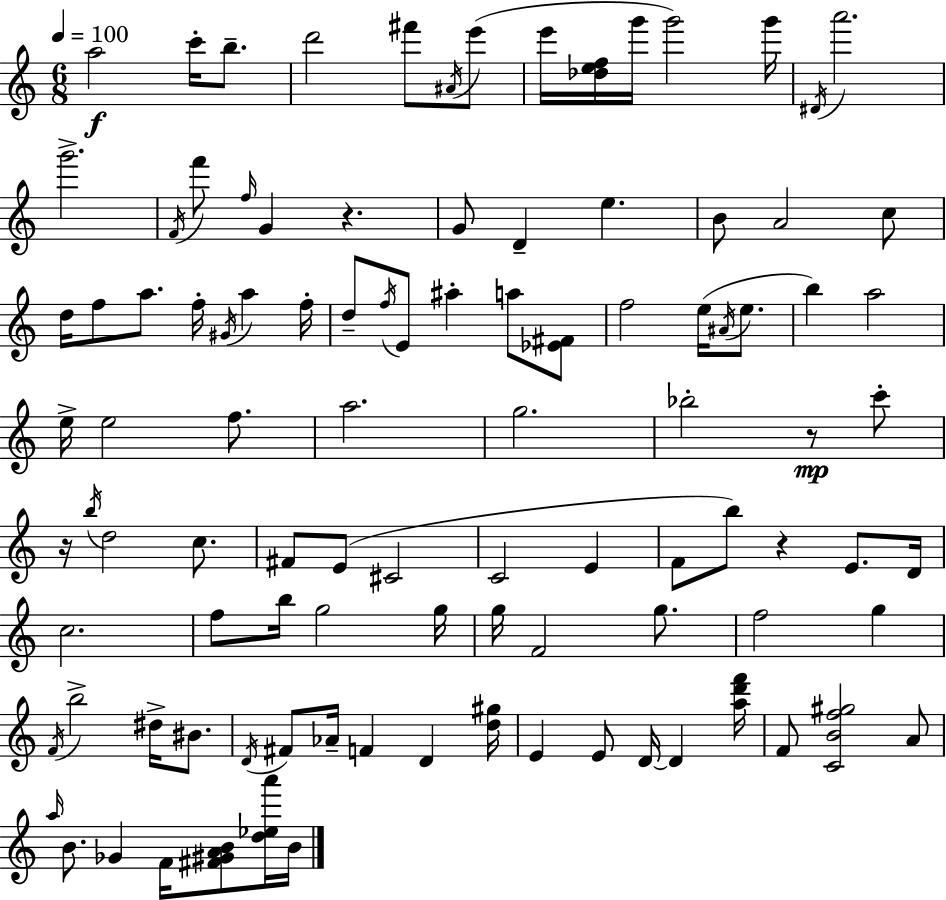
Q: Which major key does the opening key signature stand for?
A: C major